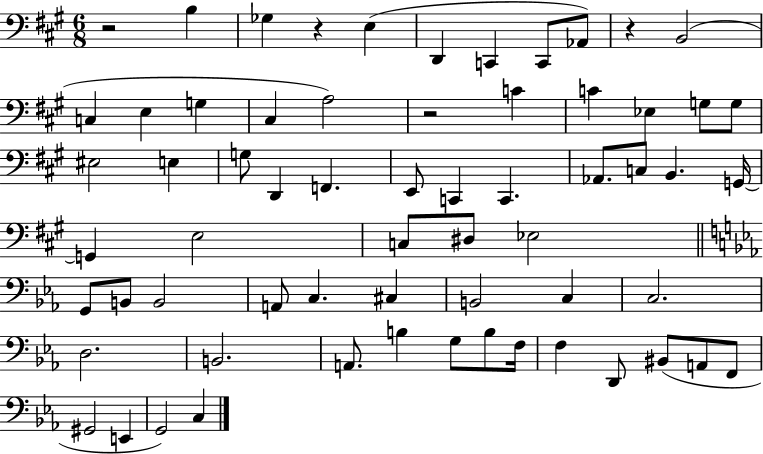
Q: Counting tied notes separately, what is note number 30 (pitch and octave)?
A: G2